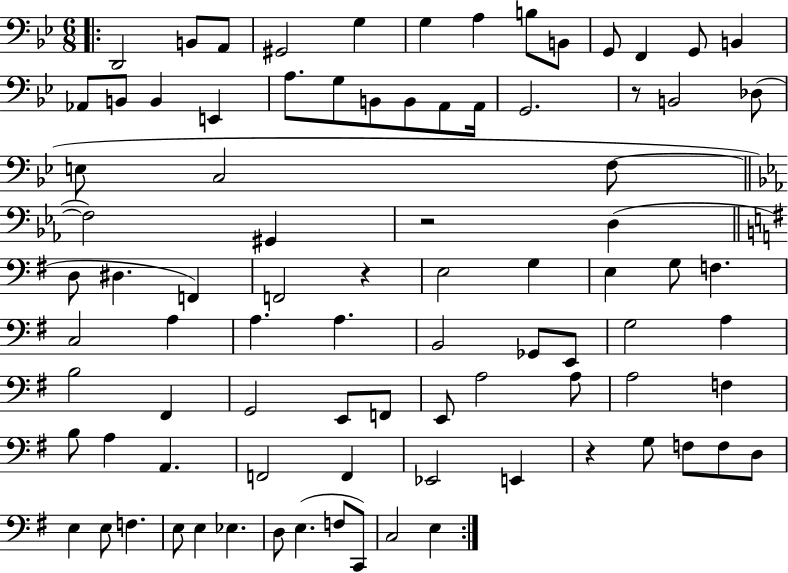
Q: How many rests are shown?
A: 4